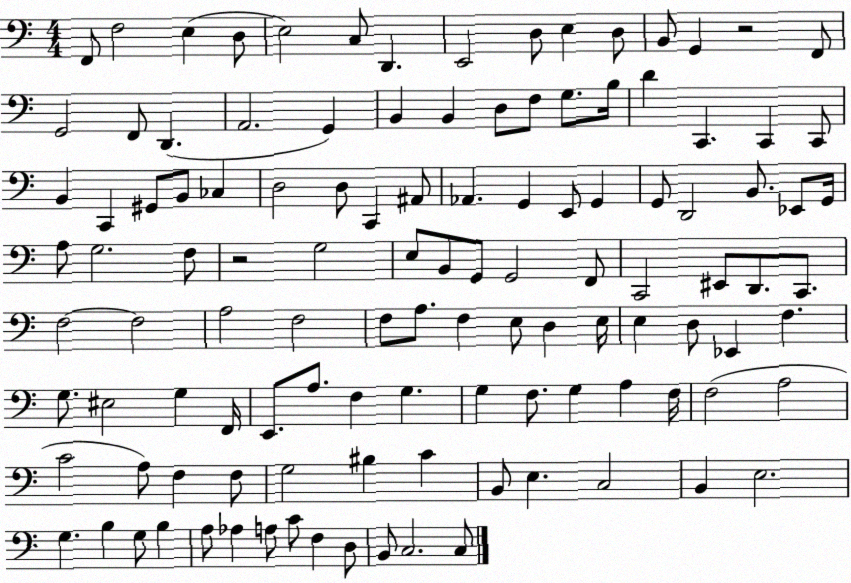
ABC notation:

X:1
T:
M:4/4
L:1/8
K:C clef=bass
F,, F,4 (E,2 D, | E,4) C, D,,3 | E,,4 D, E,2 D, | B,, G,,2 z4 F,, |
G,,4 F,, (D,,3 | A,,6 G,,2) | B,,2 B,,2 D, F, G,3/2 B,/2 | D2 C,,3 C,,2 C,, |
B,,2 C,,2 ^G,, B,, _C,2 | D,4 D, C,,2 ^A,, | _A,,3 G,,2 E,, G,,2 | G,, D,,4 B,,3/2 _E,, G,,/2 |
A, G,6 F, | z4 G,4 | E, B,, G,, G,,4 F,, | C,,4 ^E,, D,,3/2 C,,3/2 |
F,4- F,4 | A,4 F,4 | F, A,3/2 F,2 E, D,2 E,/2 | E,2 D, _E,,2 F,3 |
G,3/2 ^E,4 G,2 F,,/2 | E,,3/2 A,3/2 F,2 G,3 | G,2 F,3/2 G,2 A,2 F,/2 | (F,4 A,4 |
C4 A,) F,2 F, | G,4 ^B,2 C2 | B,, E,3 C,4 | B,,2 E,6 |
G,3 B,2 G, B,2 | A, _A,2 =A, C F,2 D, | B,, C,6 C, |]